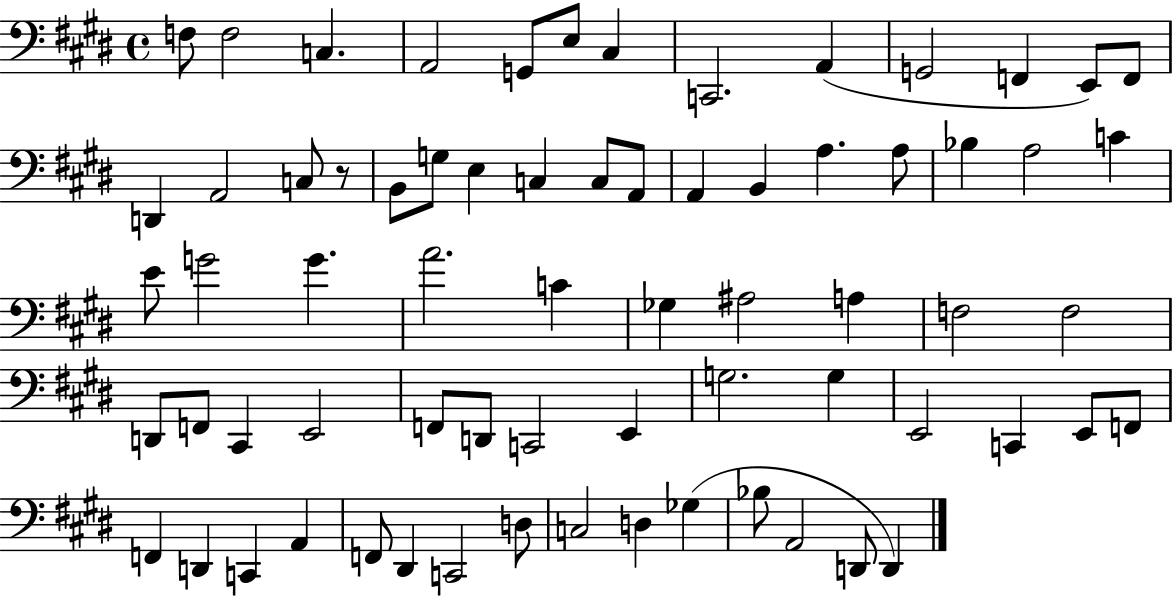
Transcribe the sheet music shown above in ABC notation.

X:1
T:
M:C
L:1/8
K:E clef=bass
=F, =F,4 =C,3 | A,,4 =G,, E, C,2 | =C,,6 (A,,2 | =G,,4 =F,,2 E,,) =F,, |
=D,,2 A,,4 =C, z | B,, =G, E,2 =C,2 =C, A,, | A,,2 B,,2 A,3 A, | _B,2 A,4 =C2 |
E =G4 =G3 | A6 =C2 | _G,2 ^A,4 =A,2 | =F,4 =F,4 |
=D,, =F,, C,,2 E,,4 | =F,, =D,, =C,,4 E,,2 | =G,6 =G,2 | E,,4 =C,,2 E,, =F,, |
=F,,2 =D,,2 =C,,2 A,,2 | =F,, D,,2 =C,,4 =D, | =C,4 =D,2 (_G,2 | _B, A,,4 =D,, =D,,2) |]